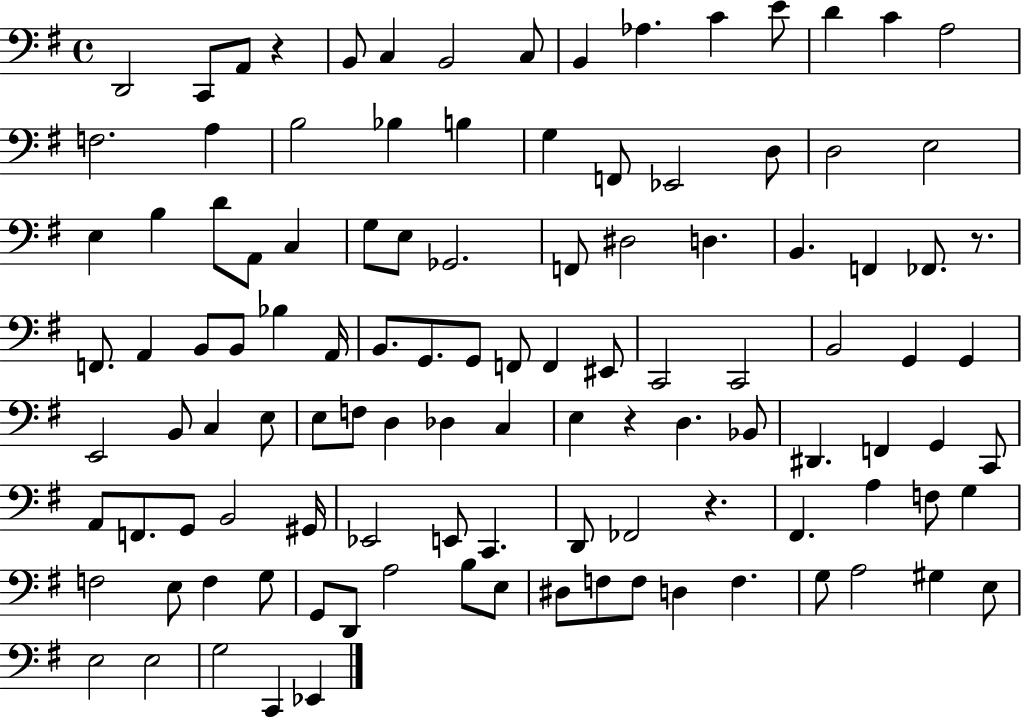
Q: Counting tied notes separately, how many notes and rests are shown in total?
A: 113